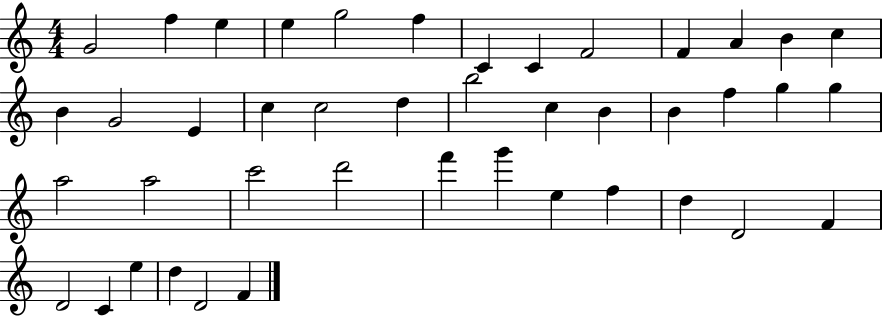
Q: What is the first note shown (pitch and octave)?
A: G4